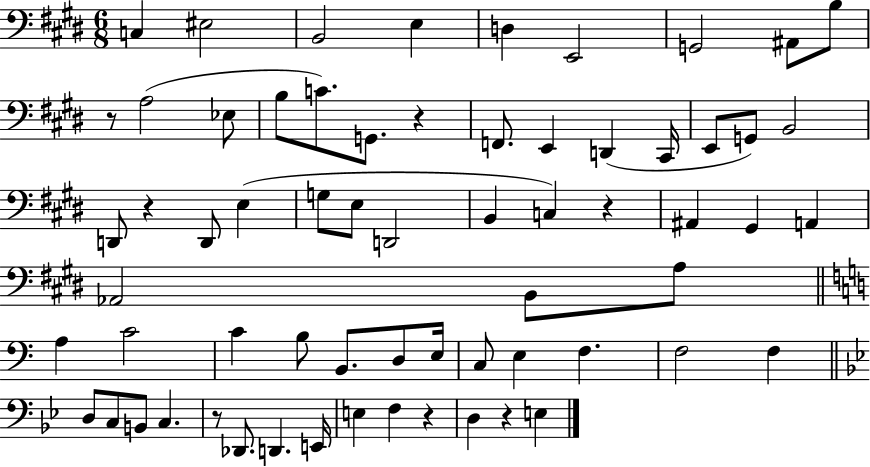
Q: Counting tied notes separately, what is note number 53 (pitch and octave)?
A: D2